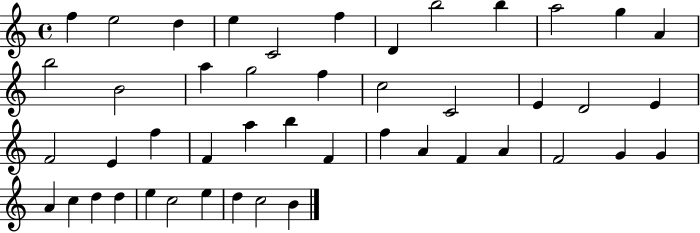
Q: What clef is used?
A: treble